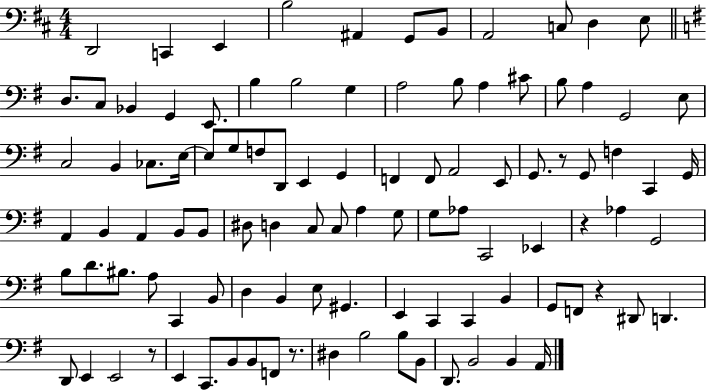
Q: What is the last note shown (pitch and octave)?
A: A2